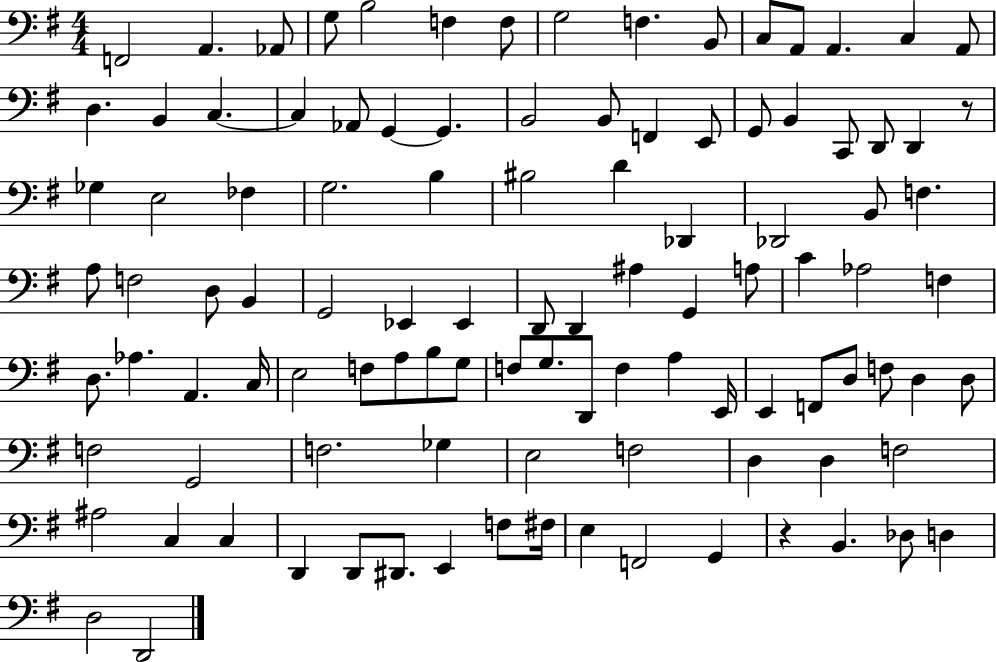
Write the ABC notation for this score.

X:1
T:
M:4/4
L:1/8
K:G clef=bass
=F,,4 A,,3 _A,, | G, B,4 =F,2 =F, | G,4 =F,3 B,, | C, A,, A,,3 C,2 A,, |
D,3 B,,2 C,3- | C,2 _A,, G,,2- G,,3 | B,,4 B,, =F,,2 E,, | G,, B,,2 C,, D,, D,,2 z |
_G,2 E,4 _F,2 | G,6 B,2 | ^B,4 D2 _D,,2 | _D,,4 B,, =F,3 |
A, =F,4 D, B,,2 | G,,4 _E,,2 _E,,2 | D,, D,,2 ^A,2 G,,2 =A, | C2 _A,4 =F,2 |
D,3/2 _A,3 =A,,3 C,/2 | E,4 =F, A, B, G, | =F, G,3/2 D,, =F,2 A,2 E,,/2 | E,,2 =F,, D, =F, D,2 D, |
=F,4 G,,4 | =F,6 _G,2 | E,4 =F,4 | D,2 D,2 =F,4 |
^A,4 C,2 C,2 | D,,2 D,, ^D,,3/2 E,,2 =F, ^F,/2 | E,2 =F,,4 G,,2 | z2 B,,3 _D, =D,2 |
D,4 D,,4 |]